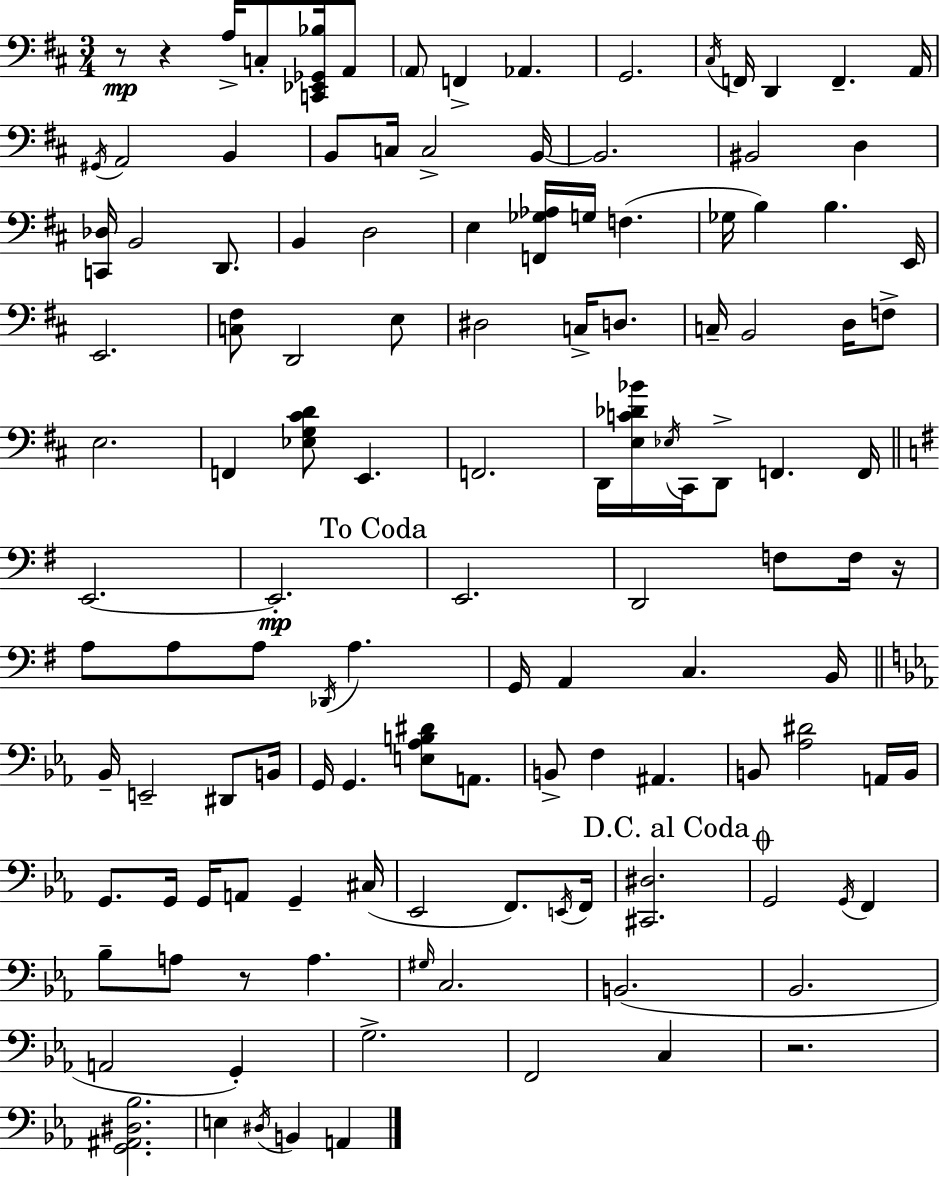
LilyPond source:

{
  \clef bass
  \numericTimeSignature
  \time 3/4
  \key d \major
  r8\mp r4 a16-> c8-. <c, ees, ges, bes>16 a,8 | \parenthesize a,8 f,4-> aes,4. | g,2. | \acciaccatura { cis16 } f,16 d,4 f,4.-- a,16 | \break \acciaccatura { gis,16 } a,2 b,4 | b,8 c16 c2-> b,16~ | b,2. | bis,2 d4 | \break <c, des>16 b,2 d,8. | b,4 d2 | e4 <f, ges aes>16 g16 f4.( | ges16 b4) b4. e,16 | \break e,2. | <c fis>8 d,2 e8 | dis2 c16-> d8. | c16-- b,2 d16 f8-> | \break e2. | f,4 <ees g cis' d'>8 e,4. | f,2. | d,16 <e c' des' bes'>16 \acciaccatura { ees16 } cis,16 d,8-> f,4. f,16 | \break \bar "||" \break \key g \major e,2.~ | e,2.-.\mp | \once \override Score.RehearsalMark.break-visibility = #begin-of-line-invisible \once \override Score.RehearsalMark.self-alignment-X = #RIGHT \mark "To Coda" e,2. | d,2 f8 f16 r16 | \break a8 a8 a8 \acciaccatura { des,16 } a4. | g,16 a,4 c4. b,16 | \bar "||" \break \key ees \major bes,16-- e,2-- dis,8 b,16 | g,16 g,4. <e aes b dis'>8 a,8. | b,8-> f4 ais,4. | b,8 <aes dis'>2 a,16 b,16 | \break g,8. g,16 g,16 a,8 g,4-- cis16( | ees,2 f,8.) \acciaccatura { e,16 } f,16 | <cis, dis>2. | \once \override Score.RehearsalMark.break-visibility = #begin-of-line-invisible \once \override Score.RehearsalMark.self-alignment-X = #RIGHT \mark "D.C. al Coda" <>^\markup { \musicglyph "scripts.coda" } g,2 \acciaccatura { g,16 } f,4 | \break bes8-- a8 r8 a4. | \grace { gis16 } c2. | b,2.( | bes,2. | \break a,2 g,4-.) | g2.-> | f,2 c4 | r2. | \break <g, ais, dis bes>2. | e4 \acciaccatura { dis16 } b,4 a,4 | \bar "|."
}